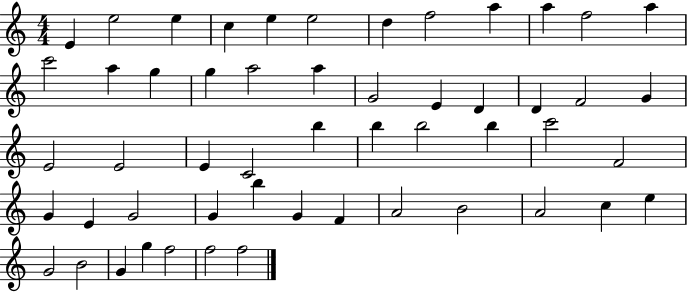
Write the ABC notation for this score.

X:1
T:
M:4/4
L:1/8
K:C
E2 e4 e2 | c2 e2 e4 | d2 f4 a2 | a2 f4 a2 |
c'4 a2 g2 | g2 a4 a2 | G4 E2 D2 | D2 F4 G2 |
E4 E4 | E2 C4 b2 | b2 b4 b2 | c'4 F4 |
G2 E2 G4 | G2 b2 G2 F2 | A4 B4 | A4 c2 e2 |
G4 B4 | G2 g2 f4 | f4 f4 |]